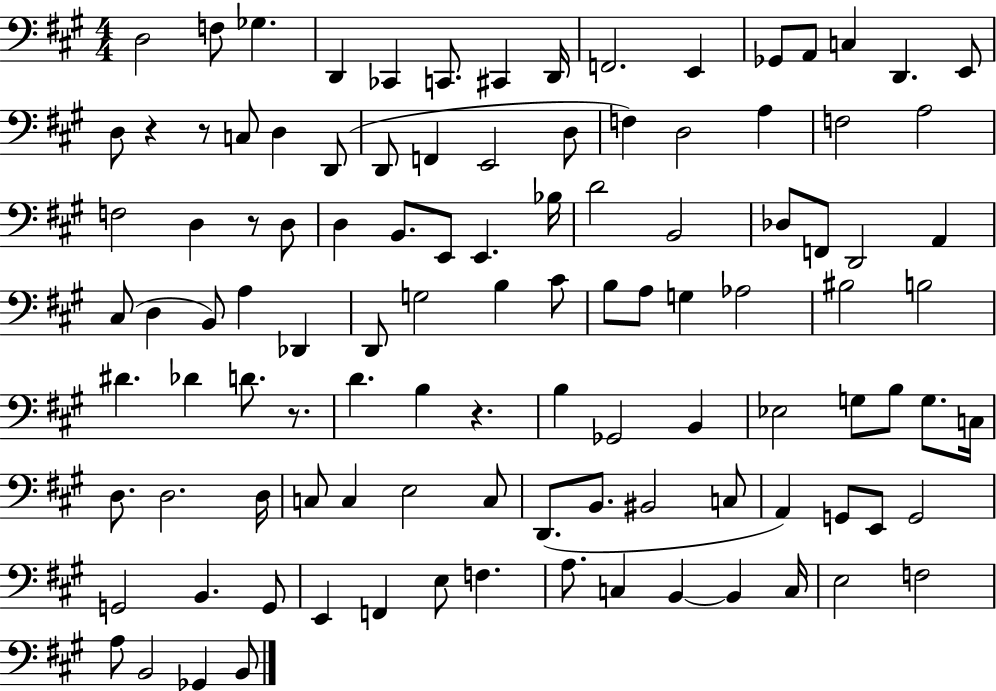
X:1
T:
M:4/4
L:1/8
K:A clef=bass
D,4 =F, _G,3 | D,,2 _C,,2 =C,,3/2 ^C,,2 D,,/2 | =F,,6 E,,2 | _G,, A,, =C,2 D,,3 E,, |
D, z2 z =C, D,2 (D,, | D,, =F,,2 E,,4 D, | =F,2) D,4 A,2 | =F,4 A,4 |
=F,4 D,2 z D, | D,2 B,,3/2 E,, E,,3 _B,/2 | D4 B,,4 | _D, =F,, =D,,4 A,,2 |
(C, D,2 B,,) A,2 _D,,2 | D,, =G,4 B,2 C | B, A, =G,2 _A,4 | ^B,4 =B,4 |
^D3 _D2 =D3/2 z3/2 | D3 B,2 z3 | B,2 _G,,4 B,,2 | _E,4 =G, B, =G,3/2 =C,/2 |
D,3/2 D,6 D,/2 | =C, =C,2 E,4 =C, | (D,,3/2 B,,3/2 ^B,,4 =C, | A,,2) =G,, E,, =G,,4 |
=G,,4 B,,3 =G,, | E,,2 =F,,2 E, =F,3 | A,3/2 =C,2 B,,2- B,,2 =C,/2 | E,4 =F,4 |
A, B,,4 _G,,2 B,, |]